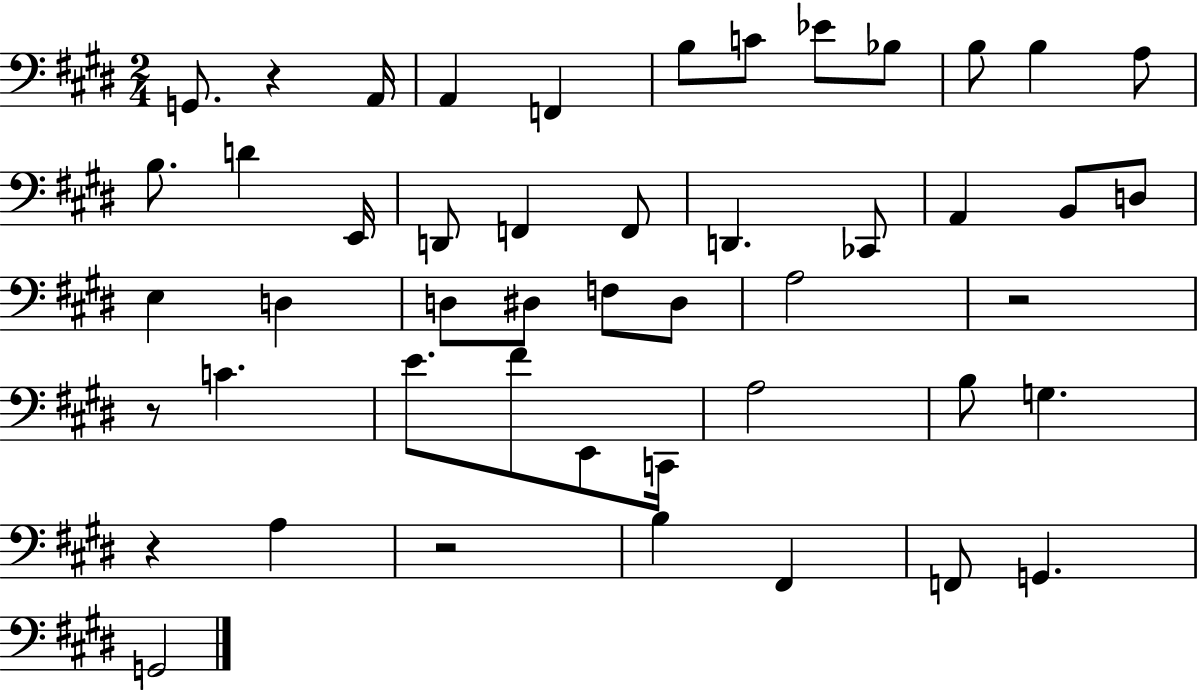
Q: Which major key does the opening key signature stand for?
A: E major